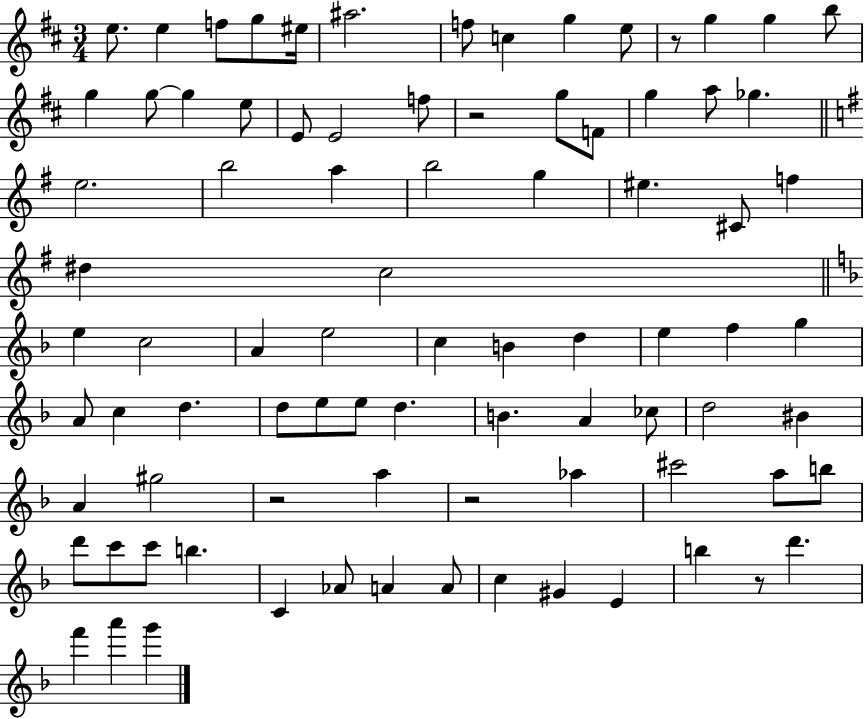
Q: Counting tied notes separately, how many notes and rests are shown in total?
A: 85